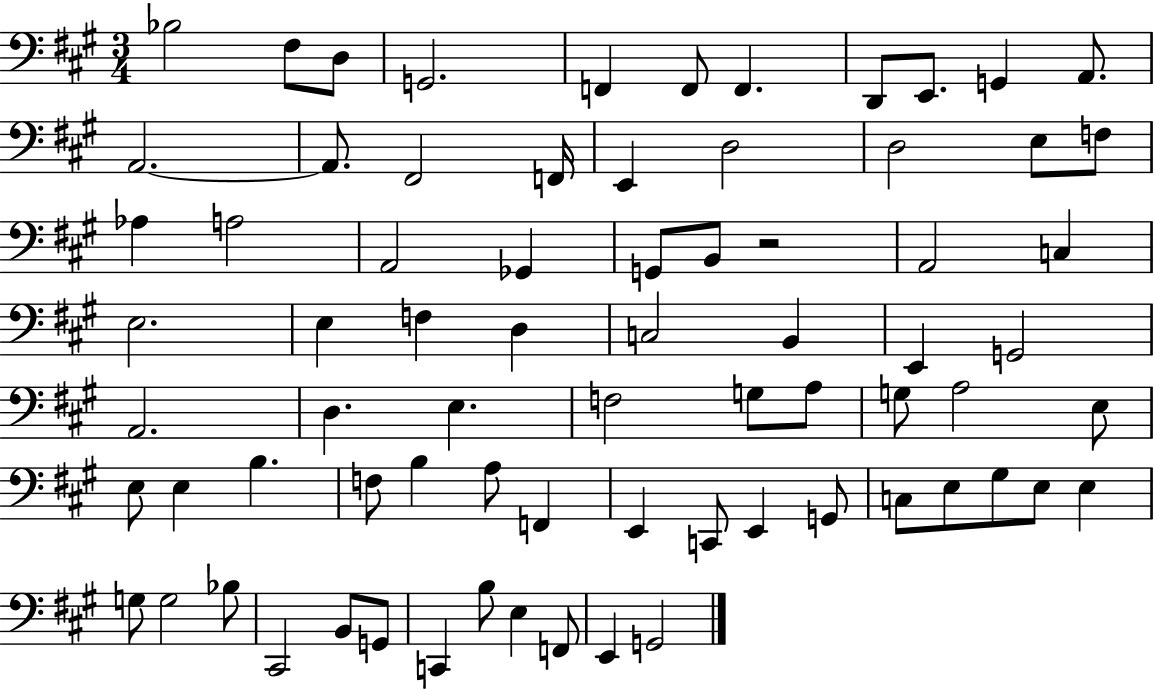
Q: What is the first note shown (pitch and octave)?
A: Bb3